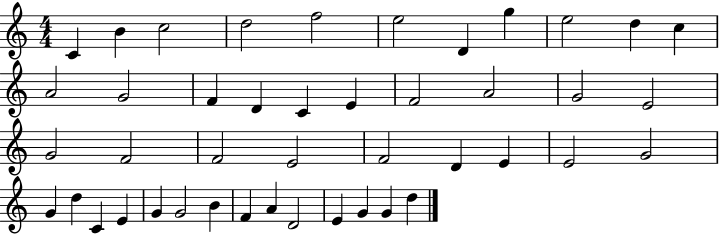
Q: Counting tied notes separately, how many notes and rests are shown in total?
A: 44